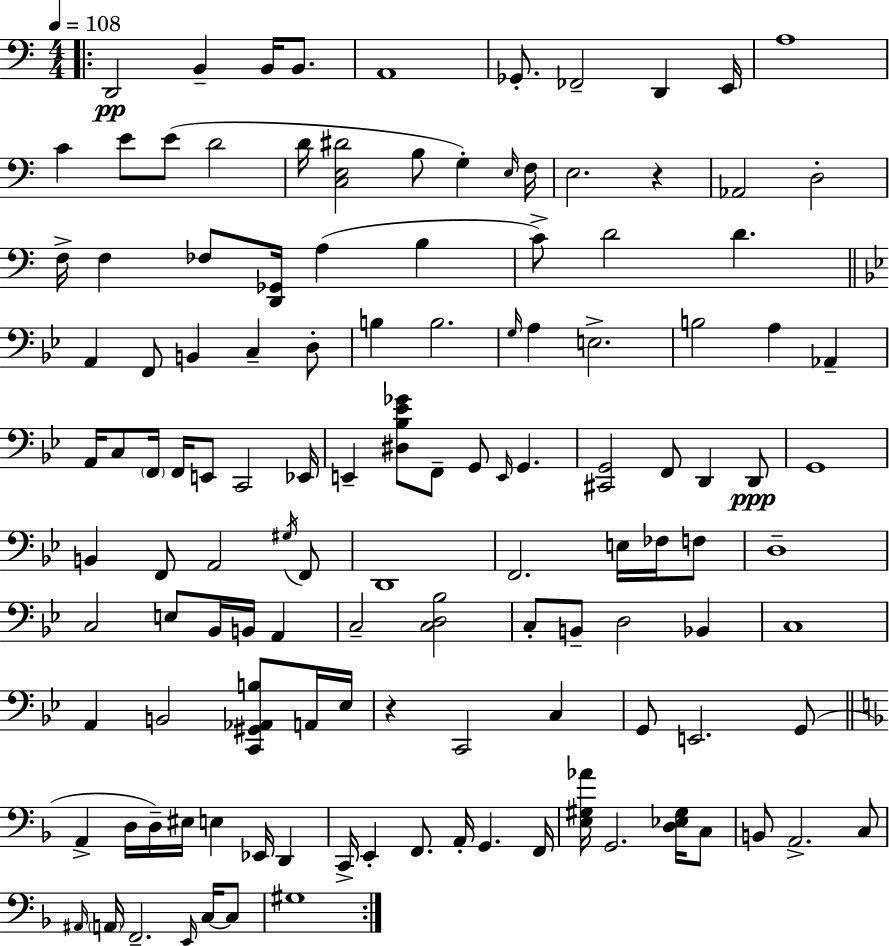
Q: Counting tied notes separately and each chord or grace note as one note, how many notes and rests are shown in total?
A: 125